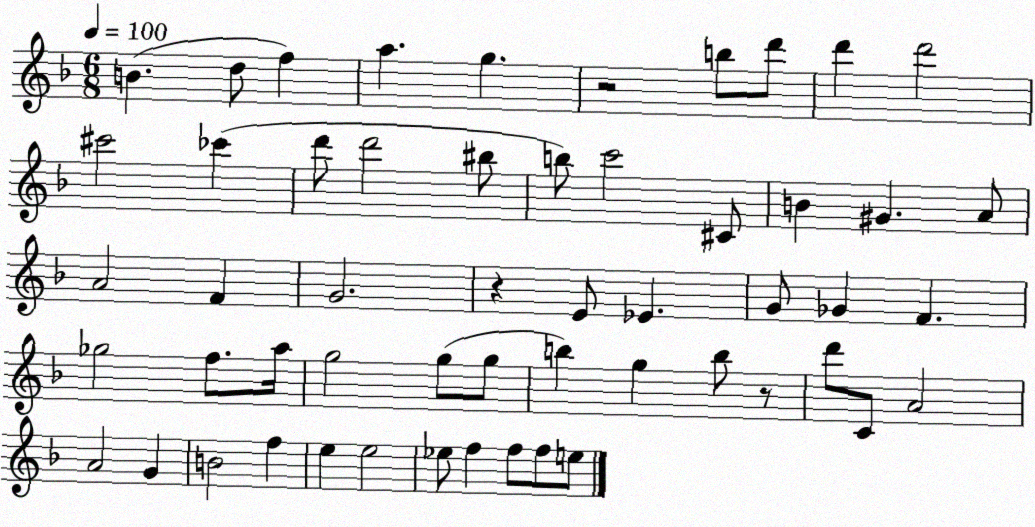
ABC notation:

X:1
T:
M:6/8
L:1/8
Q:1/4=100
K:F
(=B3 d f2) | a3 g3 | z4 =b d' | d'2 d'4 |
^c'4 (_c'2 | d' d'4 ^b | =b) c'4 ^C | =B2 ^G3 A |
A4 F2 | G6 | z2 E _E3 | G _G2 F3 |
_g4 f3/2 a/2 | g4 (g g | =b2) g2 =b z | d' C A4 |
A4 G2 | =B4 f2 | e2 e4 | _e f2 f f =e |]